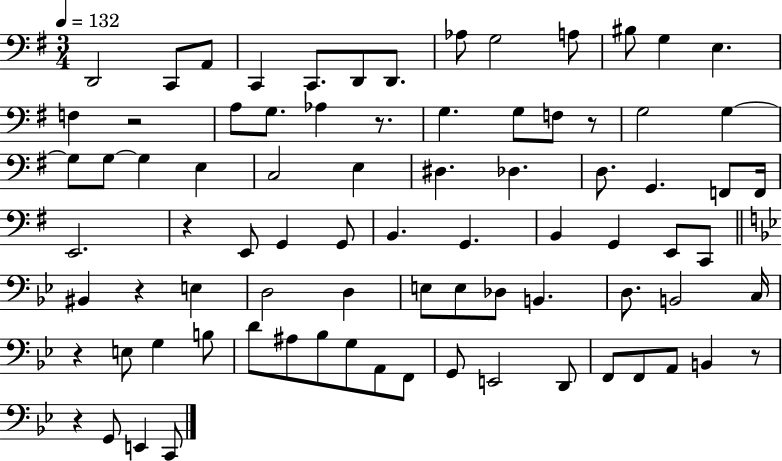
{
  \clef bass
  \numericTimeSignature
  \time 3/4
  \key g \major
  \tempo 4 = 132
  d,2 c,8 a,8 | c,4 c,8. d,8 d,8. | aes8 g2 a8 | bis8 g4 e4. | \break f4 r2 | a8 g8. aes4 r8. | g4. g8 f8 r8 | g2 g4~ | \break g8 g8~ g4 e4 | c2 e4 | dis4. des4. | d8. g,4. f,8 f,16 | \break e,2. | r4 e,8 g,4 g,8 | b,4. g,4. | b,4 g,4 e,8 c,8 | \break \bar "||" \break \key g \minor bis,4 r4 e4 | d2 d4 | e8 e8 des8 b,4. | d8. b,2 c16 | \break r4 e8 g4 b8 | d'8 ais8 bes8 g8 a,8 f,8 | g,8 e,2 d,8 | f,8 f,8 a,8 b,4 r8 | \break r4 g,8 e,4 c,8 | \bar "|."
}